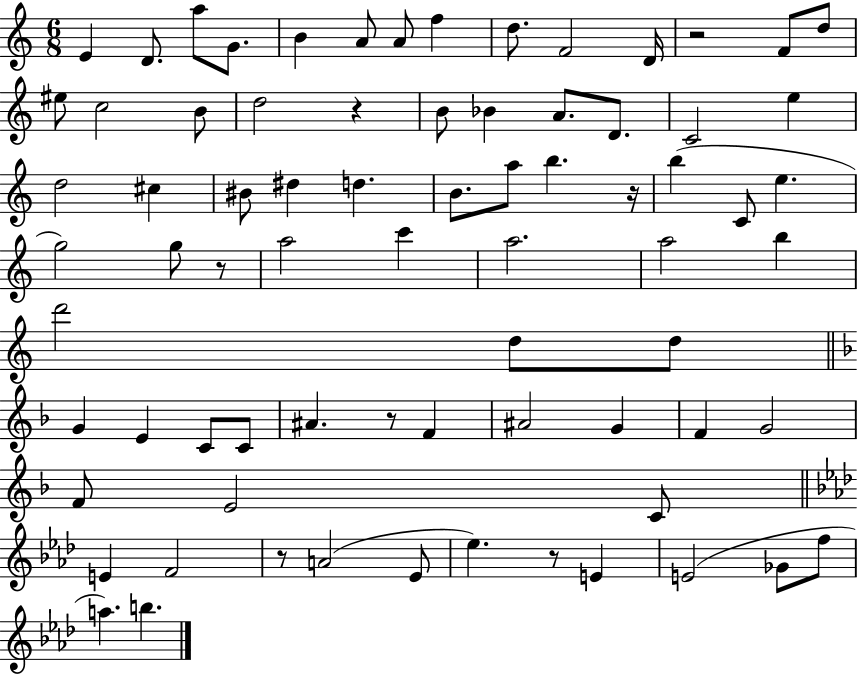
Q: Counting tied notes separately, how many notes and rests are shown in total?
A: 75